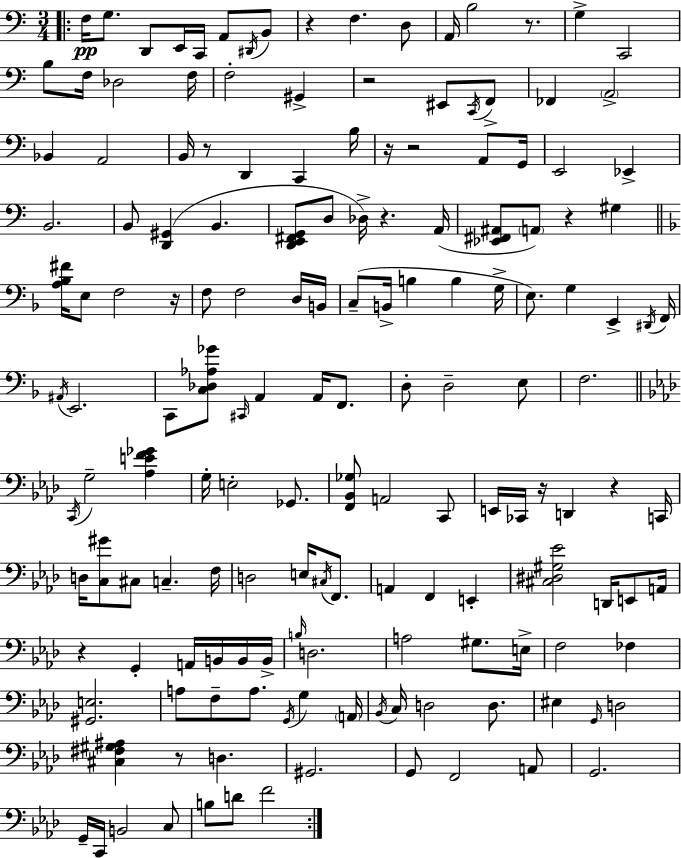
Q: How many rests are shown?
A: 13